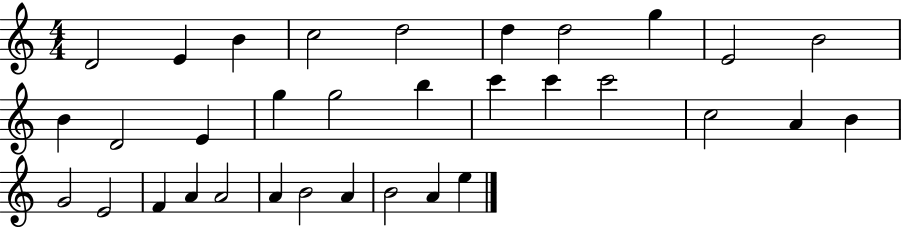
{
  \clef treble
  \numericTimeSignature
  \time 4/4
  \key c \major
  d'2 e'4 b'4 | c''2 d''2 | d''4 d''2 g''4 | e'2 b'2 | \break b'4 d'2 e'4 | g''4 g''2 b''4 | c'''4 c'''4 c'''2 | c''2 a'4 b'4 | \break g'2 e'2 | f'4 a'4 a'2 | a'4 b'2 a'4 | b'2 a'4 e''4 | \break \bar "|."
}